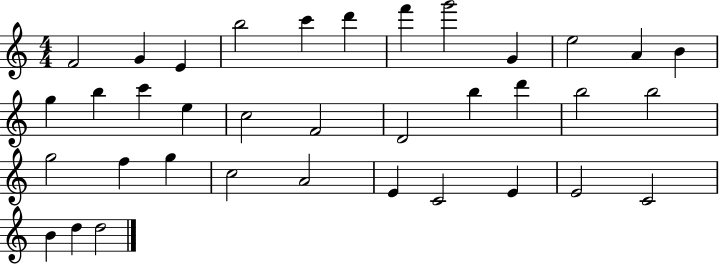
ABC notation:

X:1
T:
M:4/4
L:1/8
K:C
F4 G2 E2 | b4 c'2 d'2 | f'2 g'4 G2 | e4 A2 B2 |
g2 b2 c'2 e2 | c4 F4 | D4 b2 d'2 | b4 b4 |
g4 f2 g2 | c4 A4 | E2 C4 E2 | E4 C4 |
B2 d2 d4 |]